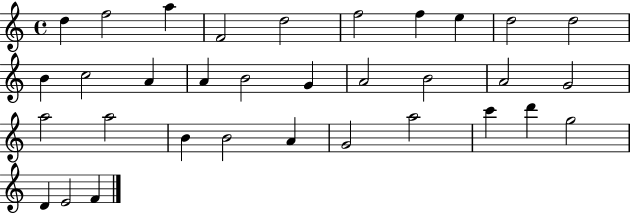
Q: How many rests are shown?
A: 0